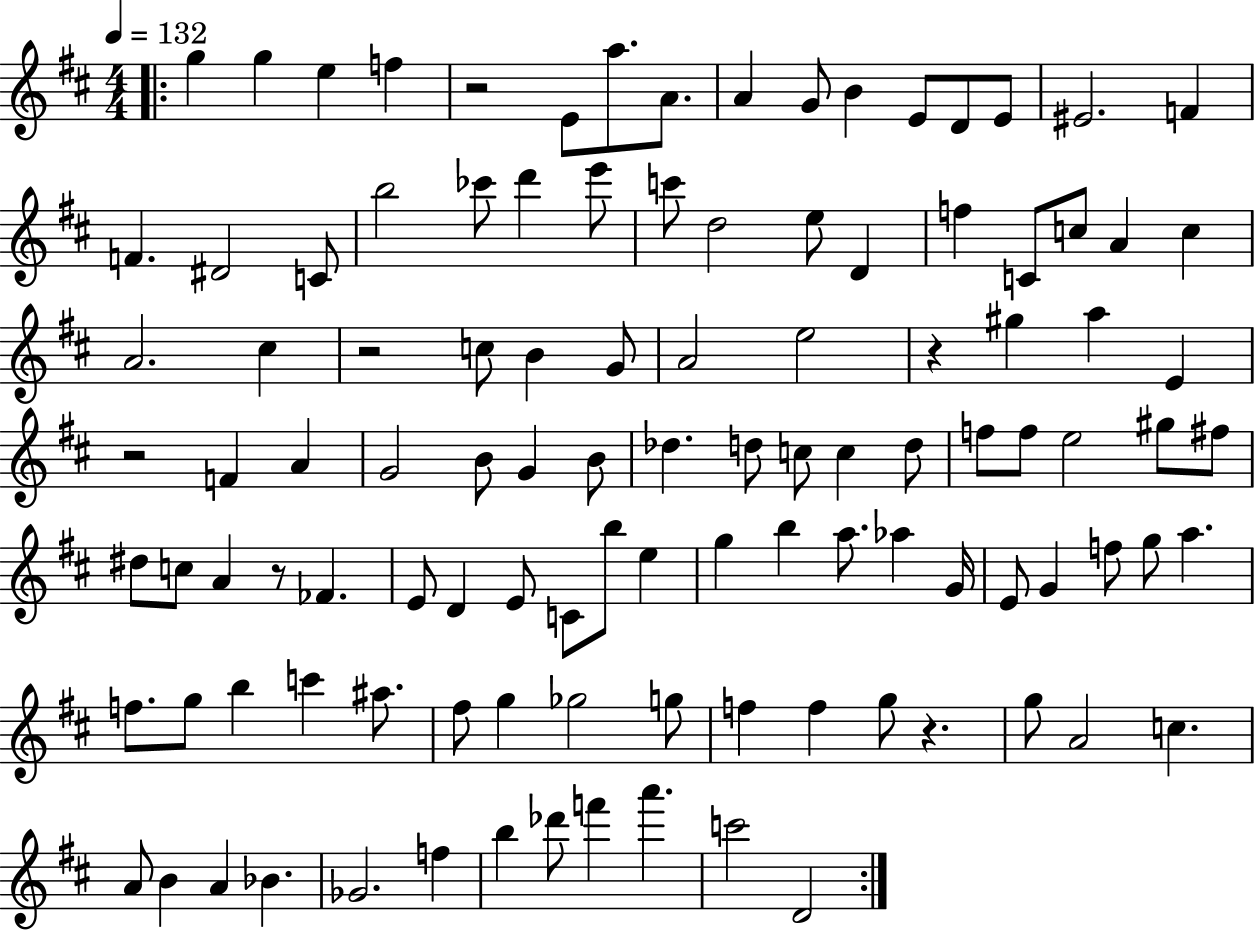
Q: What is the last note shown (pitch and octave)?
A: D4